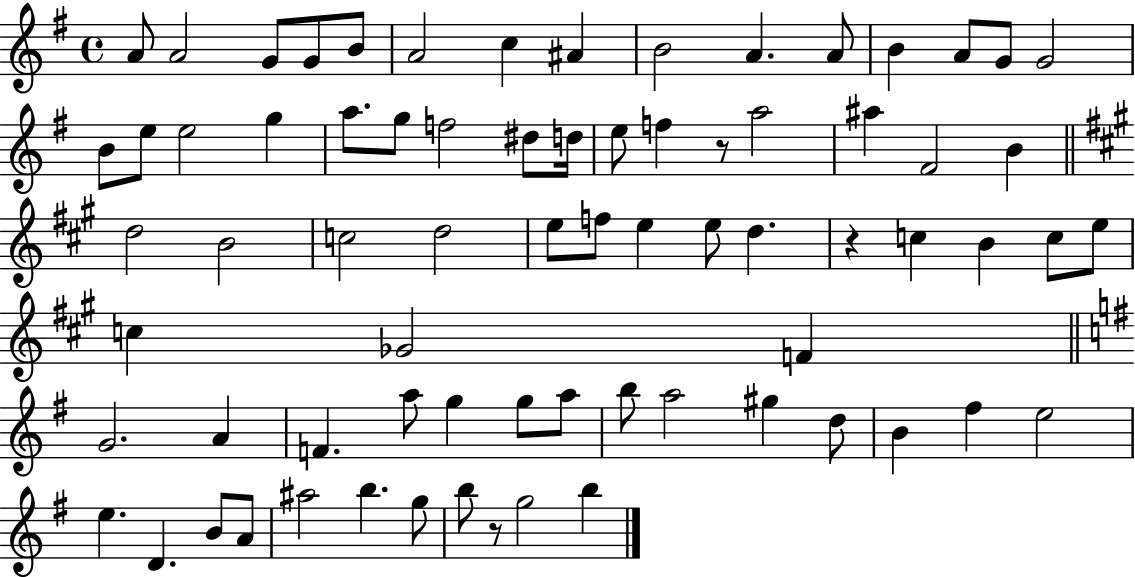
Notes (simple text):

A4/e A4/h G4/e G4/e B4/e A4/h C5/q A#4/q B4/h A4/q. A4/e B4/q A4/e G4/e G4/h B4/e E5/e E5/h G5/q A5/e. G5/e F5/h D#5/e D5/s E5/e F5/q R/e A5/h A#5/q F#4/h B4/q D5/h B4/h C5/h D5/h E5/e F5/e E5/q E5/e D5/q. R/q C5/q B4/q C5/e E5/e C5/q Gb4/h F4/q G4/h. A4/q F4/q. A5/e G5/q G5/e A5/e B5/e A5/h G#5/q D5/e B4/q F#5/q E5/h E5/q. D4/q. B4/e A4/e A#5/h B5/q. G5/e B5/e R/e G5/h B5/q